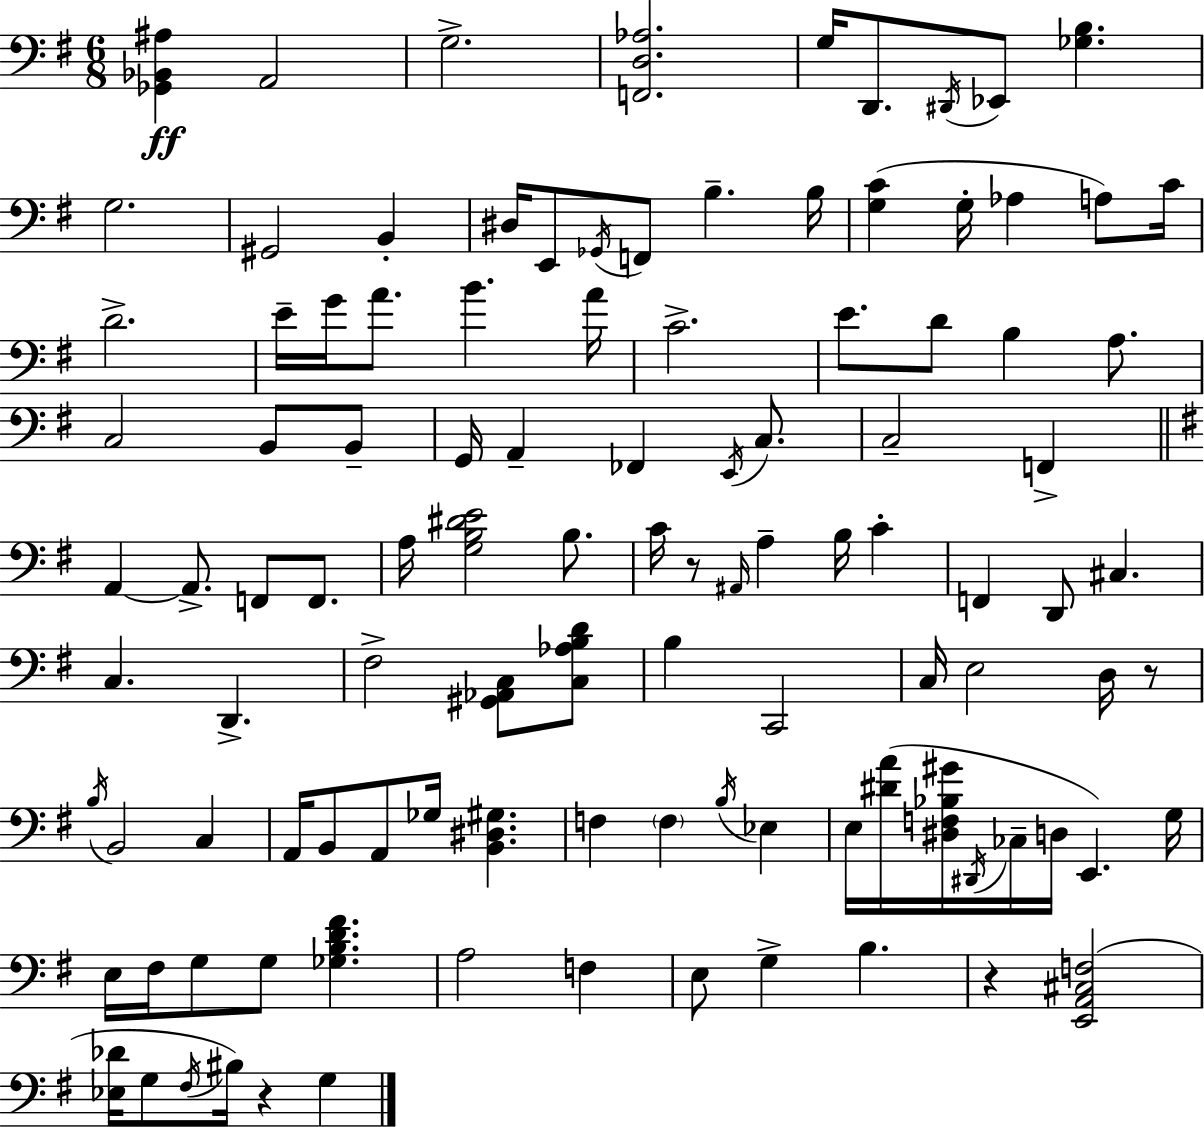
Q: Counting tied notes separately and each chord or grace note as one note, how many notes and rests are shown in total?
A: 109